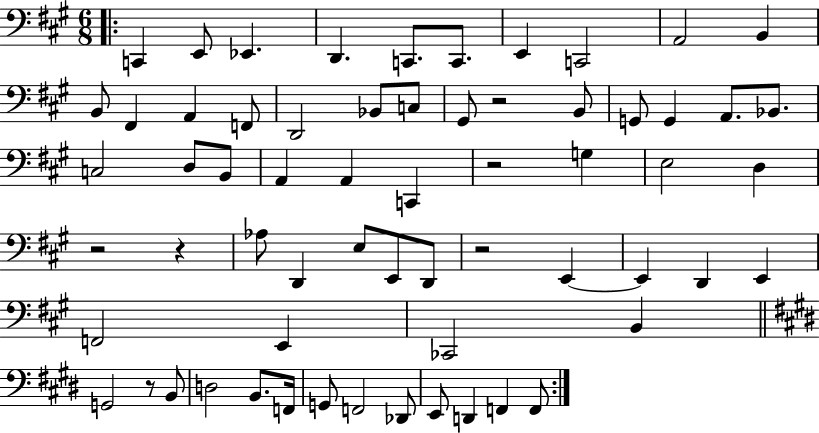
{
  \clef bass
  \numericTimeSignature
  \time 6/8
  \key a \major
  \repeat volta 2 { \bar ".|:" c,4 e,8 ees,4. | d,4. c,8. c,8. | e,4 c,2 | a,2 b,4 | \break b,8 fis,4 a,4 f,8 | d,2 bes,8 c8 | gis,8 r2 b,8 | g,8 g,4 a,8. bes,8. | \break c2 d8 b,8 | a,4 a,4 c,4 | r2 g4 | e2 d4 | \break r2 r4 | aes8 d,4 e8 e,8 d,8 | r2 e,4~ | e,4 d,4 e,4 | \break f,2 e,4 | ces,2 b,4 | \bar "||" \break \key e \major g,2 r8 b,8 | d2 b,8. f,16 | g,8 f,2 des,8 | e,8 d,4 f,4 f,8 | \break }
}